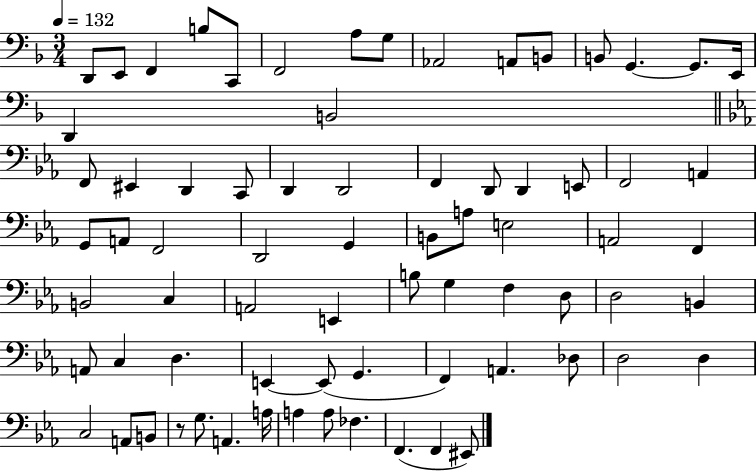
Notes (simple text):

D2/e E2/e F2/q B3/e C2/e F2/h A3/e G3/e Ab2/h A2/e B2/e B2/e G2/q. G2/e. E2/s D2/q B2/h F2/e E#2/q D2/q C2/e D2/q D2/h F2/q D2/e D2/q E2/e F2/h A2/q G2/e A2/e F2/h D2/h G2/q B2/e A3/e E3/h A2/h F2/q B2/h C3/q A2/h E2/q B3/e G3/q F3/q D3/e D3/h B2/q A2/e C3/q D3/q. E2/q E2/e G2/q. F2/q A2/q. Db3/e D3/h D3/q C3/h A2/e B2/e R/e G3/e. A2/q. A3/s A3/q A3/e Fb3/q. F2/q. F2/q E#2/e